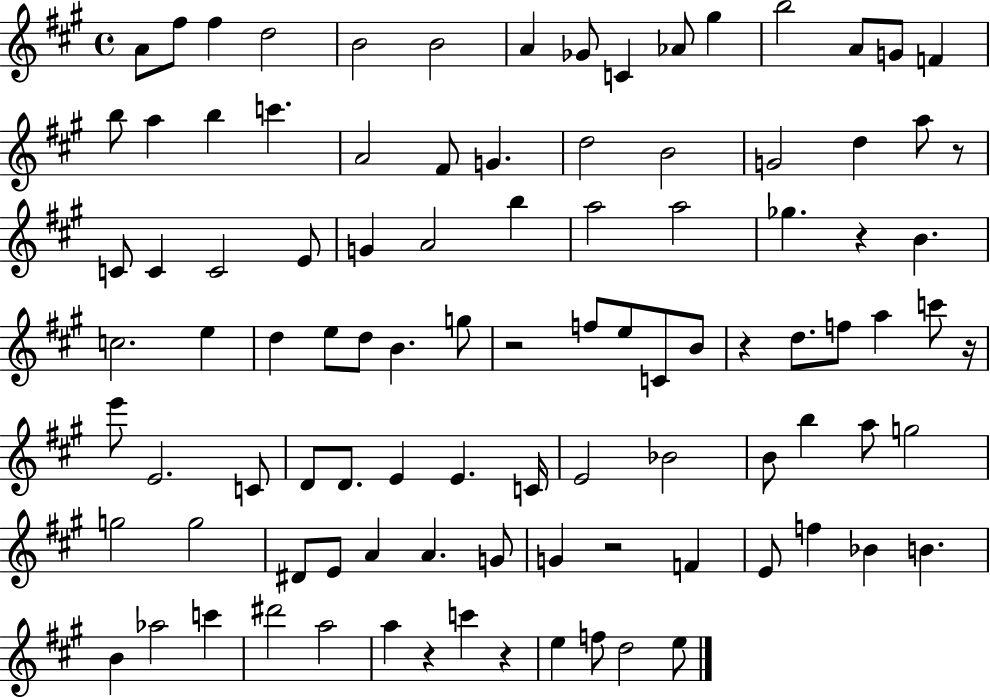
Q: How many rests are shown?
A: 8